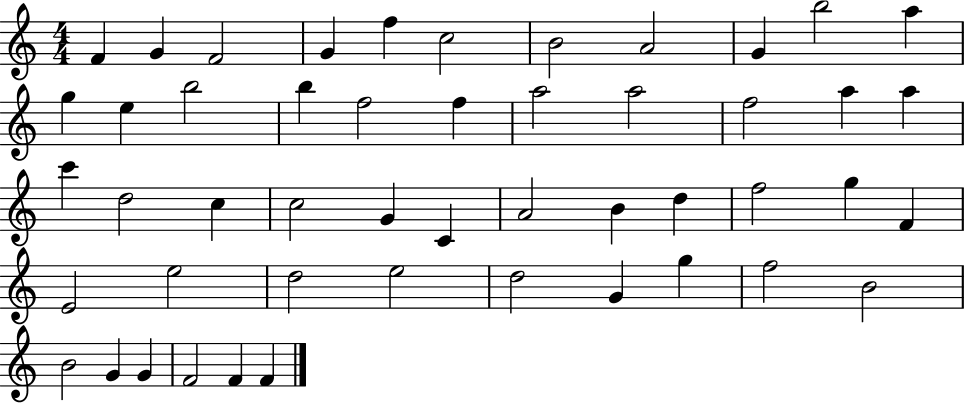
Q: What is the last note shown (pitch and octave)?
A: F4